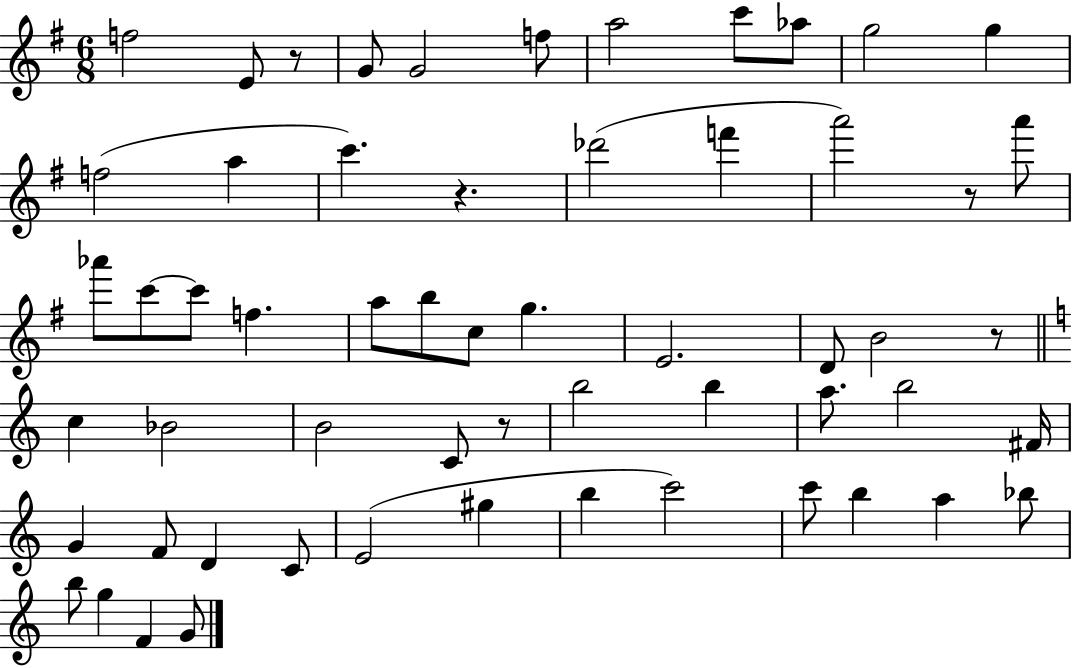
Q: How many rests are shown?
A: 5